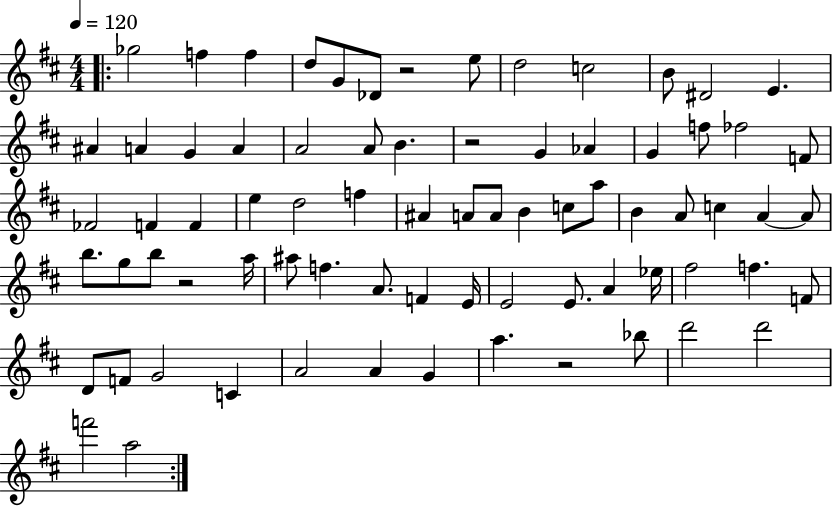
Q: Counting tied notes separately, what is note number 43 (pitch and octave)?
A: B5